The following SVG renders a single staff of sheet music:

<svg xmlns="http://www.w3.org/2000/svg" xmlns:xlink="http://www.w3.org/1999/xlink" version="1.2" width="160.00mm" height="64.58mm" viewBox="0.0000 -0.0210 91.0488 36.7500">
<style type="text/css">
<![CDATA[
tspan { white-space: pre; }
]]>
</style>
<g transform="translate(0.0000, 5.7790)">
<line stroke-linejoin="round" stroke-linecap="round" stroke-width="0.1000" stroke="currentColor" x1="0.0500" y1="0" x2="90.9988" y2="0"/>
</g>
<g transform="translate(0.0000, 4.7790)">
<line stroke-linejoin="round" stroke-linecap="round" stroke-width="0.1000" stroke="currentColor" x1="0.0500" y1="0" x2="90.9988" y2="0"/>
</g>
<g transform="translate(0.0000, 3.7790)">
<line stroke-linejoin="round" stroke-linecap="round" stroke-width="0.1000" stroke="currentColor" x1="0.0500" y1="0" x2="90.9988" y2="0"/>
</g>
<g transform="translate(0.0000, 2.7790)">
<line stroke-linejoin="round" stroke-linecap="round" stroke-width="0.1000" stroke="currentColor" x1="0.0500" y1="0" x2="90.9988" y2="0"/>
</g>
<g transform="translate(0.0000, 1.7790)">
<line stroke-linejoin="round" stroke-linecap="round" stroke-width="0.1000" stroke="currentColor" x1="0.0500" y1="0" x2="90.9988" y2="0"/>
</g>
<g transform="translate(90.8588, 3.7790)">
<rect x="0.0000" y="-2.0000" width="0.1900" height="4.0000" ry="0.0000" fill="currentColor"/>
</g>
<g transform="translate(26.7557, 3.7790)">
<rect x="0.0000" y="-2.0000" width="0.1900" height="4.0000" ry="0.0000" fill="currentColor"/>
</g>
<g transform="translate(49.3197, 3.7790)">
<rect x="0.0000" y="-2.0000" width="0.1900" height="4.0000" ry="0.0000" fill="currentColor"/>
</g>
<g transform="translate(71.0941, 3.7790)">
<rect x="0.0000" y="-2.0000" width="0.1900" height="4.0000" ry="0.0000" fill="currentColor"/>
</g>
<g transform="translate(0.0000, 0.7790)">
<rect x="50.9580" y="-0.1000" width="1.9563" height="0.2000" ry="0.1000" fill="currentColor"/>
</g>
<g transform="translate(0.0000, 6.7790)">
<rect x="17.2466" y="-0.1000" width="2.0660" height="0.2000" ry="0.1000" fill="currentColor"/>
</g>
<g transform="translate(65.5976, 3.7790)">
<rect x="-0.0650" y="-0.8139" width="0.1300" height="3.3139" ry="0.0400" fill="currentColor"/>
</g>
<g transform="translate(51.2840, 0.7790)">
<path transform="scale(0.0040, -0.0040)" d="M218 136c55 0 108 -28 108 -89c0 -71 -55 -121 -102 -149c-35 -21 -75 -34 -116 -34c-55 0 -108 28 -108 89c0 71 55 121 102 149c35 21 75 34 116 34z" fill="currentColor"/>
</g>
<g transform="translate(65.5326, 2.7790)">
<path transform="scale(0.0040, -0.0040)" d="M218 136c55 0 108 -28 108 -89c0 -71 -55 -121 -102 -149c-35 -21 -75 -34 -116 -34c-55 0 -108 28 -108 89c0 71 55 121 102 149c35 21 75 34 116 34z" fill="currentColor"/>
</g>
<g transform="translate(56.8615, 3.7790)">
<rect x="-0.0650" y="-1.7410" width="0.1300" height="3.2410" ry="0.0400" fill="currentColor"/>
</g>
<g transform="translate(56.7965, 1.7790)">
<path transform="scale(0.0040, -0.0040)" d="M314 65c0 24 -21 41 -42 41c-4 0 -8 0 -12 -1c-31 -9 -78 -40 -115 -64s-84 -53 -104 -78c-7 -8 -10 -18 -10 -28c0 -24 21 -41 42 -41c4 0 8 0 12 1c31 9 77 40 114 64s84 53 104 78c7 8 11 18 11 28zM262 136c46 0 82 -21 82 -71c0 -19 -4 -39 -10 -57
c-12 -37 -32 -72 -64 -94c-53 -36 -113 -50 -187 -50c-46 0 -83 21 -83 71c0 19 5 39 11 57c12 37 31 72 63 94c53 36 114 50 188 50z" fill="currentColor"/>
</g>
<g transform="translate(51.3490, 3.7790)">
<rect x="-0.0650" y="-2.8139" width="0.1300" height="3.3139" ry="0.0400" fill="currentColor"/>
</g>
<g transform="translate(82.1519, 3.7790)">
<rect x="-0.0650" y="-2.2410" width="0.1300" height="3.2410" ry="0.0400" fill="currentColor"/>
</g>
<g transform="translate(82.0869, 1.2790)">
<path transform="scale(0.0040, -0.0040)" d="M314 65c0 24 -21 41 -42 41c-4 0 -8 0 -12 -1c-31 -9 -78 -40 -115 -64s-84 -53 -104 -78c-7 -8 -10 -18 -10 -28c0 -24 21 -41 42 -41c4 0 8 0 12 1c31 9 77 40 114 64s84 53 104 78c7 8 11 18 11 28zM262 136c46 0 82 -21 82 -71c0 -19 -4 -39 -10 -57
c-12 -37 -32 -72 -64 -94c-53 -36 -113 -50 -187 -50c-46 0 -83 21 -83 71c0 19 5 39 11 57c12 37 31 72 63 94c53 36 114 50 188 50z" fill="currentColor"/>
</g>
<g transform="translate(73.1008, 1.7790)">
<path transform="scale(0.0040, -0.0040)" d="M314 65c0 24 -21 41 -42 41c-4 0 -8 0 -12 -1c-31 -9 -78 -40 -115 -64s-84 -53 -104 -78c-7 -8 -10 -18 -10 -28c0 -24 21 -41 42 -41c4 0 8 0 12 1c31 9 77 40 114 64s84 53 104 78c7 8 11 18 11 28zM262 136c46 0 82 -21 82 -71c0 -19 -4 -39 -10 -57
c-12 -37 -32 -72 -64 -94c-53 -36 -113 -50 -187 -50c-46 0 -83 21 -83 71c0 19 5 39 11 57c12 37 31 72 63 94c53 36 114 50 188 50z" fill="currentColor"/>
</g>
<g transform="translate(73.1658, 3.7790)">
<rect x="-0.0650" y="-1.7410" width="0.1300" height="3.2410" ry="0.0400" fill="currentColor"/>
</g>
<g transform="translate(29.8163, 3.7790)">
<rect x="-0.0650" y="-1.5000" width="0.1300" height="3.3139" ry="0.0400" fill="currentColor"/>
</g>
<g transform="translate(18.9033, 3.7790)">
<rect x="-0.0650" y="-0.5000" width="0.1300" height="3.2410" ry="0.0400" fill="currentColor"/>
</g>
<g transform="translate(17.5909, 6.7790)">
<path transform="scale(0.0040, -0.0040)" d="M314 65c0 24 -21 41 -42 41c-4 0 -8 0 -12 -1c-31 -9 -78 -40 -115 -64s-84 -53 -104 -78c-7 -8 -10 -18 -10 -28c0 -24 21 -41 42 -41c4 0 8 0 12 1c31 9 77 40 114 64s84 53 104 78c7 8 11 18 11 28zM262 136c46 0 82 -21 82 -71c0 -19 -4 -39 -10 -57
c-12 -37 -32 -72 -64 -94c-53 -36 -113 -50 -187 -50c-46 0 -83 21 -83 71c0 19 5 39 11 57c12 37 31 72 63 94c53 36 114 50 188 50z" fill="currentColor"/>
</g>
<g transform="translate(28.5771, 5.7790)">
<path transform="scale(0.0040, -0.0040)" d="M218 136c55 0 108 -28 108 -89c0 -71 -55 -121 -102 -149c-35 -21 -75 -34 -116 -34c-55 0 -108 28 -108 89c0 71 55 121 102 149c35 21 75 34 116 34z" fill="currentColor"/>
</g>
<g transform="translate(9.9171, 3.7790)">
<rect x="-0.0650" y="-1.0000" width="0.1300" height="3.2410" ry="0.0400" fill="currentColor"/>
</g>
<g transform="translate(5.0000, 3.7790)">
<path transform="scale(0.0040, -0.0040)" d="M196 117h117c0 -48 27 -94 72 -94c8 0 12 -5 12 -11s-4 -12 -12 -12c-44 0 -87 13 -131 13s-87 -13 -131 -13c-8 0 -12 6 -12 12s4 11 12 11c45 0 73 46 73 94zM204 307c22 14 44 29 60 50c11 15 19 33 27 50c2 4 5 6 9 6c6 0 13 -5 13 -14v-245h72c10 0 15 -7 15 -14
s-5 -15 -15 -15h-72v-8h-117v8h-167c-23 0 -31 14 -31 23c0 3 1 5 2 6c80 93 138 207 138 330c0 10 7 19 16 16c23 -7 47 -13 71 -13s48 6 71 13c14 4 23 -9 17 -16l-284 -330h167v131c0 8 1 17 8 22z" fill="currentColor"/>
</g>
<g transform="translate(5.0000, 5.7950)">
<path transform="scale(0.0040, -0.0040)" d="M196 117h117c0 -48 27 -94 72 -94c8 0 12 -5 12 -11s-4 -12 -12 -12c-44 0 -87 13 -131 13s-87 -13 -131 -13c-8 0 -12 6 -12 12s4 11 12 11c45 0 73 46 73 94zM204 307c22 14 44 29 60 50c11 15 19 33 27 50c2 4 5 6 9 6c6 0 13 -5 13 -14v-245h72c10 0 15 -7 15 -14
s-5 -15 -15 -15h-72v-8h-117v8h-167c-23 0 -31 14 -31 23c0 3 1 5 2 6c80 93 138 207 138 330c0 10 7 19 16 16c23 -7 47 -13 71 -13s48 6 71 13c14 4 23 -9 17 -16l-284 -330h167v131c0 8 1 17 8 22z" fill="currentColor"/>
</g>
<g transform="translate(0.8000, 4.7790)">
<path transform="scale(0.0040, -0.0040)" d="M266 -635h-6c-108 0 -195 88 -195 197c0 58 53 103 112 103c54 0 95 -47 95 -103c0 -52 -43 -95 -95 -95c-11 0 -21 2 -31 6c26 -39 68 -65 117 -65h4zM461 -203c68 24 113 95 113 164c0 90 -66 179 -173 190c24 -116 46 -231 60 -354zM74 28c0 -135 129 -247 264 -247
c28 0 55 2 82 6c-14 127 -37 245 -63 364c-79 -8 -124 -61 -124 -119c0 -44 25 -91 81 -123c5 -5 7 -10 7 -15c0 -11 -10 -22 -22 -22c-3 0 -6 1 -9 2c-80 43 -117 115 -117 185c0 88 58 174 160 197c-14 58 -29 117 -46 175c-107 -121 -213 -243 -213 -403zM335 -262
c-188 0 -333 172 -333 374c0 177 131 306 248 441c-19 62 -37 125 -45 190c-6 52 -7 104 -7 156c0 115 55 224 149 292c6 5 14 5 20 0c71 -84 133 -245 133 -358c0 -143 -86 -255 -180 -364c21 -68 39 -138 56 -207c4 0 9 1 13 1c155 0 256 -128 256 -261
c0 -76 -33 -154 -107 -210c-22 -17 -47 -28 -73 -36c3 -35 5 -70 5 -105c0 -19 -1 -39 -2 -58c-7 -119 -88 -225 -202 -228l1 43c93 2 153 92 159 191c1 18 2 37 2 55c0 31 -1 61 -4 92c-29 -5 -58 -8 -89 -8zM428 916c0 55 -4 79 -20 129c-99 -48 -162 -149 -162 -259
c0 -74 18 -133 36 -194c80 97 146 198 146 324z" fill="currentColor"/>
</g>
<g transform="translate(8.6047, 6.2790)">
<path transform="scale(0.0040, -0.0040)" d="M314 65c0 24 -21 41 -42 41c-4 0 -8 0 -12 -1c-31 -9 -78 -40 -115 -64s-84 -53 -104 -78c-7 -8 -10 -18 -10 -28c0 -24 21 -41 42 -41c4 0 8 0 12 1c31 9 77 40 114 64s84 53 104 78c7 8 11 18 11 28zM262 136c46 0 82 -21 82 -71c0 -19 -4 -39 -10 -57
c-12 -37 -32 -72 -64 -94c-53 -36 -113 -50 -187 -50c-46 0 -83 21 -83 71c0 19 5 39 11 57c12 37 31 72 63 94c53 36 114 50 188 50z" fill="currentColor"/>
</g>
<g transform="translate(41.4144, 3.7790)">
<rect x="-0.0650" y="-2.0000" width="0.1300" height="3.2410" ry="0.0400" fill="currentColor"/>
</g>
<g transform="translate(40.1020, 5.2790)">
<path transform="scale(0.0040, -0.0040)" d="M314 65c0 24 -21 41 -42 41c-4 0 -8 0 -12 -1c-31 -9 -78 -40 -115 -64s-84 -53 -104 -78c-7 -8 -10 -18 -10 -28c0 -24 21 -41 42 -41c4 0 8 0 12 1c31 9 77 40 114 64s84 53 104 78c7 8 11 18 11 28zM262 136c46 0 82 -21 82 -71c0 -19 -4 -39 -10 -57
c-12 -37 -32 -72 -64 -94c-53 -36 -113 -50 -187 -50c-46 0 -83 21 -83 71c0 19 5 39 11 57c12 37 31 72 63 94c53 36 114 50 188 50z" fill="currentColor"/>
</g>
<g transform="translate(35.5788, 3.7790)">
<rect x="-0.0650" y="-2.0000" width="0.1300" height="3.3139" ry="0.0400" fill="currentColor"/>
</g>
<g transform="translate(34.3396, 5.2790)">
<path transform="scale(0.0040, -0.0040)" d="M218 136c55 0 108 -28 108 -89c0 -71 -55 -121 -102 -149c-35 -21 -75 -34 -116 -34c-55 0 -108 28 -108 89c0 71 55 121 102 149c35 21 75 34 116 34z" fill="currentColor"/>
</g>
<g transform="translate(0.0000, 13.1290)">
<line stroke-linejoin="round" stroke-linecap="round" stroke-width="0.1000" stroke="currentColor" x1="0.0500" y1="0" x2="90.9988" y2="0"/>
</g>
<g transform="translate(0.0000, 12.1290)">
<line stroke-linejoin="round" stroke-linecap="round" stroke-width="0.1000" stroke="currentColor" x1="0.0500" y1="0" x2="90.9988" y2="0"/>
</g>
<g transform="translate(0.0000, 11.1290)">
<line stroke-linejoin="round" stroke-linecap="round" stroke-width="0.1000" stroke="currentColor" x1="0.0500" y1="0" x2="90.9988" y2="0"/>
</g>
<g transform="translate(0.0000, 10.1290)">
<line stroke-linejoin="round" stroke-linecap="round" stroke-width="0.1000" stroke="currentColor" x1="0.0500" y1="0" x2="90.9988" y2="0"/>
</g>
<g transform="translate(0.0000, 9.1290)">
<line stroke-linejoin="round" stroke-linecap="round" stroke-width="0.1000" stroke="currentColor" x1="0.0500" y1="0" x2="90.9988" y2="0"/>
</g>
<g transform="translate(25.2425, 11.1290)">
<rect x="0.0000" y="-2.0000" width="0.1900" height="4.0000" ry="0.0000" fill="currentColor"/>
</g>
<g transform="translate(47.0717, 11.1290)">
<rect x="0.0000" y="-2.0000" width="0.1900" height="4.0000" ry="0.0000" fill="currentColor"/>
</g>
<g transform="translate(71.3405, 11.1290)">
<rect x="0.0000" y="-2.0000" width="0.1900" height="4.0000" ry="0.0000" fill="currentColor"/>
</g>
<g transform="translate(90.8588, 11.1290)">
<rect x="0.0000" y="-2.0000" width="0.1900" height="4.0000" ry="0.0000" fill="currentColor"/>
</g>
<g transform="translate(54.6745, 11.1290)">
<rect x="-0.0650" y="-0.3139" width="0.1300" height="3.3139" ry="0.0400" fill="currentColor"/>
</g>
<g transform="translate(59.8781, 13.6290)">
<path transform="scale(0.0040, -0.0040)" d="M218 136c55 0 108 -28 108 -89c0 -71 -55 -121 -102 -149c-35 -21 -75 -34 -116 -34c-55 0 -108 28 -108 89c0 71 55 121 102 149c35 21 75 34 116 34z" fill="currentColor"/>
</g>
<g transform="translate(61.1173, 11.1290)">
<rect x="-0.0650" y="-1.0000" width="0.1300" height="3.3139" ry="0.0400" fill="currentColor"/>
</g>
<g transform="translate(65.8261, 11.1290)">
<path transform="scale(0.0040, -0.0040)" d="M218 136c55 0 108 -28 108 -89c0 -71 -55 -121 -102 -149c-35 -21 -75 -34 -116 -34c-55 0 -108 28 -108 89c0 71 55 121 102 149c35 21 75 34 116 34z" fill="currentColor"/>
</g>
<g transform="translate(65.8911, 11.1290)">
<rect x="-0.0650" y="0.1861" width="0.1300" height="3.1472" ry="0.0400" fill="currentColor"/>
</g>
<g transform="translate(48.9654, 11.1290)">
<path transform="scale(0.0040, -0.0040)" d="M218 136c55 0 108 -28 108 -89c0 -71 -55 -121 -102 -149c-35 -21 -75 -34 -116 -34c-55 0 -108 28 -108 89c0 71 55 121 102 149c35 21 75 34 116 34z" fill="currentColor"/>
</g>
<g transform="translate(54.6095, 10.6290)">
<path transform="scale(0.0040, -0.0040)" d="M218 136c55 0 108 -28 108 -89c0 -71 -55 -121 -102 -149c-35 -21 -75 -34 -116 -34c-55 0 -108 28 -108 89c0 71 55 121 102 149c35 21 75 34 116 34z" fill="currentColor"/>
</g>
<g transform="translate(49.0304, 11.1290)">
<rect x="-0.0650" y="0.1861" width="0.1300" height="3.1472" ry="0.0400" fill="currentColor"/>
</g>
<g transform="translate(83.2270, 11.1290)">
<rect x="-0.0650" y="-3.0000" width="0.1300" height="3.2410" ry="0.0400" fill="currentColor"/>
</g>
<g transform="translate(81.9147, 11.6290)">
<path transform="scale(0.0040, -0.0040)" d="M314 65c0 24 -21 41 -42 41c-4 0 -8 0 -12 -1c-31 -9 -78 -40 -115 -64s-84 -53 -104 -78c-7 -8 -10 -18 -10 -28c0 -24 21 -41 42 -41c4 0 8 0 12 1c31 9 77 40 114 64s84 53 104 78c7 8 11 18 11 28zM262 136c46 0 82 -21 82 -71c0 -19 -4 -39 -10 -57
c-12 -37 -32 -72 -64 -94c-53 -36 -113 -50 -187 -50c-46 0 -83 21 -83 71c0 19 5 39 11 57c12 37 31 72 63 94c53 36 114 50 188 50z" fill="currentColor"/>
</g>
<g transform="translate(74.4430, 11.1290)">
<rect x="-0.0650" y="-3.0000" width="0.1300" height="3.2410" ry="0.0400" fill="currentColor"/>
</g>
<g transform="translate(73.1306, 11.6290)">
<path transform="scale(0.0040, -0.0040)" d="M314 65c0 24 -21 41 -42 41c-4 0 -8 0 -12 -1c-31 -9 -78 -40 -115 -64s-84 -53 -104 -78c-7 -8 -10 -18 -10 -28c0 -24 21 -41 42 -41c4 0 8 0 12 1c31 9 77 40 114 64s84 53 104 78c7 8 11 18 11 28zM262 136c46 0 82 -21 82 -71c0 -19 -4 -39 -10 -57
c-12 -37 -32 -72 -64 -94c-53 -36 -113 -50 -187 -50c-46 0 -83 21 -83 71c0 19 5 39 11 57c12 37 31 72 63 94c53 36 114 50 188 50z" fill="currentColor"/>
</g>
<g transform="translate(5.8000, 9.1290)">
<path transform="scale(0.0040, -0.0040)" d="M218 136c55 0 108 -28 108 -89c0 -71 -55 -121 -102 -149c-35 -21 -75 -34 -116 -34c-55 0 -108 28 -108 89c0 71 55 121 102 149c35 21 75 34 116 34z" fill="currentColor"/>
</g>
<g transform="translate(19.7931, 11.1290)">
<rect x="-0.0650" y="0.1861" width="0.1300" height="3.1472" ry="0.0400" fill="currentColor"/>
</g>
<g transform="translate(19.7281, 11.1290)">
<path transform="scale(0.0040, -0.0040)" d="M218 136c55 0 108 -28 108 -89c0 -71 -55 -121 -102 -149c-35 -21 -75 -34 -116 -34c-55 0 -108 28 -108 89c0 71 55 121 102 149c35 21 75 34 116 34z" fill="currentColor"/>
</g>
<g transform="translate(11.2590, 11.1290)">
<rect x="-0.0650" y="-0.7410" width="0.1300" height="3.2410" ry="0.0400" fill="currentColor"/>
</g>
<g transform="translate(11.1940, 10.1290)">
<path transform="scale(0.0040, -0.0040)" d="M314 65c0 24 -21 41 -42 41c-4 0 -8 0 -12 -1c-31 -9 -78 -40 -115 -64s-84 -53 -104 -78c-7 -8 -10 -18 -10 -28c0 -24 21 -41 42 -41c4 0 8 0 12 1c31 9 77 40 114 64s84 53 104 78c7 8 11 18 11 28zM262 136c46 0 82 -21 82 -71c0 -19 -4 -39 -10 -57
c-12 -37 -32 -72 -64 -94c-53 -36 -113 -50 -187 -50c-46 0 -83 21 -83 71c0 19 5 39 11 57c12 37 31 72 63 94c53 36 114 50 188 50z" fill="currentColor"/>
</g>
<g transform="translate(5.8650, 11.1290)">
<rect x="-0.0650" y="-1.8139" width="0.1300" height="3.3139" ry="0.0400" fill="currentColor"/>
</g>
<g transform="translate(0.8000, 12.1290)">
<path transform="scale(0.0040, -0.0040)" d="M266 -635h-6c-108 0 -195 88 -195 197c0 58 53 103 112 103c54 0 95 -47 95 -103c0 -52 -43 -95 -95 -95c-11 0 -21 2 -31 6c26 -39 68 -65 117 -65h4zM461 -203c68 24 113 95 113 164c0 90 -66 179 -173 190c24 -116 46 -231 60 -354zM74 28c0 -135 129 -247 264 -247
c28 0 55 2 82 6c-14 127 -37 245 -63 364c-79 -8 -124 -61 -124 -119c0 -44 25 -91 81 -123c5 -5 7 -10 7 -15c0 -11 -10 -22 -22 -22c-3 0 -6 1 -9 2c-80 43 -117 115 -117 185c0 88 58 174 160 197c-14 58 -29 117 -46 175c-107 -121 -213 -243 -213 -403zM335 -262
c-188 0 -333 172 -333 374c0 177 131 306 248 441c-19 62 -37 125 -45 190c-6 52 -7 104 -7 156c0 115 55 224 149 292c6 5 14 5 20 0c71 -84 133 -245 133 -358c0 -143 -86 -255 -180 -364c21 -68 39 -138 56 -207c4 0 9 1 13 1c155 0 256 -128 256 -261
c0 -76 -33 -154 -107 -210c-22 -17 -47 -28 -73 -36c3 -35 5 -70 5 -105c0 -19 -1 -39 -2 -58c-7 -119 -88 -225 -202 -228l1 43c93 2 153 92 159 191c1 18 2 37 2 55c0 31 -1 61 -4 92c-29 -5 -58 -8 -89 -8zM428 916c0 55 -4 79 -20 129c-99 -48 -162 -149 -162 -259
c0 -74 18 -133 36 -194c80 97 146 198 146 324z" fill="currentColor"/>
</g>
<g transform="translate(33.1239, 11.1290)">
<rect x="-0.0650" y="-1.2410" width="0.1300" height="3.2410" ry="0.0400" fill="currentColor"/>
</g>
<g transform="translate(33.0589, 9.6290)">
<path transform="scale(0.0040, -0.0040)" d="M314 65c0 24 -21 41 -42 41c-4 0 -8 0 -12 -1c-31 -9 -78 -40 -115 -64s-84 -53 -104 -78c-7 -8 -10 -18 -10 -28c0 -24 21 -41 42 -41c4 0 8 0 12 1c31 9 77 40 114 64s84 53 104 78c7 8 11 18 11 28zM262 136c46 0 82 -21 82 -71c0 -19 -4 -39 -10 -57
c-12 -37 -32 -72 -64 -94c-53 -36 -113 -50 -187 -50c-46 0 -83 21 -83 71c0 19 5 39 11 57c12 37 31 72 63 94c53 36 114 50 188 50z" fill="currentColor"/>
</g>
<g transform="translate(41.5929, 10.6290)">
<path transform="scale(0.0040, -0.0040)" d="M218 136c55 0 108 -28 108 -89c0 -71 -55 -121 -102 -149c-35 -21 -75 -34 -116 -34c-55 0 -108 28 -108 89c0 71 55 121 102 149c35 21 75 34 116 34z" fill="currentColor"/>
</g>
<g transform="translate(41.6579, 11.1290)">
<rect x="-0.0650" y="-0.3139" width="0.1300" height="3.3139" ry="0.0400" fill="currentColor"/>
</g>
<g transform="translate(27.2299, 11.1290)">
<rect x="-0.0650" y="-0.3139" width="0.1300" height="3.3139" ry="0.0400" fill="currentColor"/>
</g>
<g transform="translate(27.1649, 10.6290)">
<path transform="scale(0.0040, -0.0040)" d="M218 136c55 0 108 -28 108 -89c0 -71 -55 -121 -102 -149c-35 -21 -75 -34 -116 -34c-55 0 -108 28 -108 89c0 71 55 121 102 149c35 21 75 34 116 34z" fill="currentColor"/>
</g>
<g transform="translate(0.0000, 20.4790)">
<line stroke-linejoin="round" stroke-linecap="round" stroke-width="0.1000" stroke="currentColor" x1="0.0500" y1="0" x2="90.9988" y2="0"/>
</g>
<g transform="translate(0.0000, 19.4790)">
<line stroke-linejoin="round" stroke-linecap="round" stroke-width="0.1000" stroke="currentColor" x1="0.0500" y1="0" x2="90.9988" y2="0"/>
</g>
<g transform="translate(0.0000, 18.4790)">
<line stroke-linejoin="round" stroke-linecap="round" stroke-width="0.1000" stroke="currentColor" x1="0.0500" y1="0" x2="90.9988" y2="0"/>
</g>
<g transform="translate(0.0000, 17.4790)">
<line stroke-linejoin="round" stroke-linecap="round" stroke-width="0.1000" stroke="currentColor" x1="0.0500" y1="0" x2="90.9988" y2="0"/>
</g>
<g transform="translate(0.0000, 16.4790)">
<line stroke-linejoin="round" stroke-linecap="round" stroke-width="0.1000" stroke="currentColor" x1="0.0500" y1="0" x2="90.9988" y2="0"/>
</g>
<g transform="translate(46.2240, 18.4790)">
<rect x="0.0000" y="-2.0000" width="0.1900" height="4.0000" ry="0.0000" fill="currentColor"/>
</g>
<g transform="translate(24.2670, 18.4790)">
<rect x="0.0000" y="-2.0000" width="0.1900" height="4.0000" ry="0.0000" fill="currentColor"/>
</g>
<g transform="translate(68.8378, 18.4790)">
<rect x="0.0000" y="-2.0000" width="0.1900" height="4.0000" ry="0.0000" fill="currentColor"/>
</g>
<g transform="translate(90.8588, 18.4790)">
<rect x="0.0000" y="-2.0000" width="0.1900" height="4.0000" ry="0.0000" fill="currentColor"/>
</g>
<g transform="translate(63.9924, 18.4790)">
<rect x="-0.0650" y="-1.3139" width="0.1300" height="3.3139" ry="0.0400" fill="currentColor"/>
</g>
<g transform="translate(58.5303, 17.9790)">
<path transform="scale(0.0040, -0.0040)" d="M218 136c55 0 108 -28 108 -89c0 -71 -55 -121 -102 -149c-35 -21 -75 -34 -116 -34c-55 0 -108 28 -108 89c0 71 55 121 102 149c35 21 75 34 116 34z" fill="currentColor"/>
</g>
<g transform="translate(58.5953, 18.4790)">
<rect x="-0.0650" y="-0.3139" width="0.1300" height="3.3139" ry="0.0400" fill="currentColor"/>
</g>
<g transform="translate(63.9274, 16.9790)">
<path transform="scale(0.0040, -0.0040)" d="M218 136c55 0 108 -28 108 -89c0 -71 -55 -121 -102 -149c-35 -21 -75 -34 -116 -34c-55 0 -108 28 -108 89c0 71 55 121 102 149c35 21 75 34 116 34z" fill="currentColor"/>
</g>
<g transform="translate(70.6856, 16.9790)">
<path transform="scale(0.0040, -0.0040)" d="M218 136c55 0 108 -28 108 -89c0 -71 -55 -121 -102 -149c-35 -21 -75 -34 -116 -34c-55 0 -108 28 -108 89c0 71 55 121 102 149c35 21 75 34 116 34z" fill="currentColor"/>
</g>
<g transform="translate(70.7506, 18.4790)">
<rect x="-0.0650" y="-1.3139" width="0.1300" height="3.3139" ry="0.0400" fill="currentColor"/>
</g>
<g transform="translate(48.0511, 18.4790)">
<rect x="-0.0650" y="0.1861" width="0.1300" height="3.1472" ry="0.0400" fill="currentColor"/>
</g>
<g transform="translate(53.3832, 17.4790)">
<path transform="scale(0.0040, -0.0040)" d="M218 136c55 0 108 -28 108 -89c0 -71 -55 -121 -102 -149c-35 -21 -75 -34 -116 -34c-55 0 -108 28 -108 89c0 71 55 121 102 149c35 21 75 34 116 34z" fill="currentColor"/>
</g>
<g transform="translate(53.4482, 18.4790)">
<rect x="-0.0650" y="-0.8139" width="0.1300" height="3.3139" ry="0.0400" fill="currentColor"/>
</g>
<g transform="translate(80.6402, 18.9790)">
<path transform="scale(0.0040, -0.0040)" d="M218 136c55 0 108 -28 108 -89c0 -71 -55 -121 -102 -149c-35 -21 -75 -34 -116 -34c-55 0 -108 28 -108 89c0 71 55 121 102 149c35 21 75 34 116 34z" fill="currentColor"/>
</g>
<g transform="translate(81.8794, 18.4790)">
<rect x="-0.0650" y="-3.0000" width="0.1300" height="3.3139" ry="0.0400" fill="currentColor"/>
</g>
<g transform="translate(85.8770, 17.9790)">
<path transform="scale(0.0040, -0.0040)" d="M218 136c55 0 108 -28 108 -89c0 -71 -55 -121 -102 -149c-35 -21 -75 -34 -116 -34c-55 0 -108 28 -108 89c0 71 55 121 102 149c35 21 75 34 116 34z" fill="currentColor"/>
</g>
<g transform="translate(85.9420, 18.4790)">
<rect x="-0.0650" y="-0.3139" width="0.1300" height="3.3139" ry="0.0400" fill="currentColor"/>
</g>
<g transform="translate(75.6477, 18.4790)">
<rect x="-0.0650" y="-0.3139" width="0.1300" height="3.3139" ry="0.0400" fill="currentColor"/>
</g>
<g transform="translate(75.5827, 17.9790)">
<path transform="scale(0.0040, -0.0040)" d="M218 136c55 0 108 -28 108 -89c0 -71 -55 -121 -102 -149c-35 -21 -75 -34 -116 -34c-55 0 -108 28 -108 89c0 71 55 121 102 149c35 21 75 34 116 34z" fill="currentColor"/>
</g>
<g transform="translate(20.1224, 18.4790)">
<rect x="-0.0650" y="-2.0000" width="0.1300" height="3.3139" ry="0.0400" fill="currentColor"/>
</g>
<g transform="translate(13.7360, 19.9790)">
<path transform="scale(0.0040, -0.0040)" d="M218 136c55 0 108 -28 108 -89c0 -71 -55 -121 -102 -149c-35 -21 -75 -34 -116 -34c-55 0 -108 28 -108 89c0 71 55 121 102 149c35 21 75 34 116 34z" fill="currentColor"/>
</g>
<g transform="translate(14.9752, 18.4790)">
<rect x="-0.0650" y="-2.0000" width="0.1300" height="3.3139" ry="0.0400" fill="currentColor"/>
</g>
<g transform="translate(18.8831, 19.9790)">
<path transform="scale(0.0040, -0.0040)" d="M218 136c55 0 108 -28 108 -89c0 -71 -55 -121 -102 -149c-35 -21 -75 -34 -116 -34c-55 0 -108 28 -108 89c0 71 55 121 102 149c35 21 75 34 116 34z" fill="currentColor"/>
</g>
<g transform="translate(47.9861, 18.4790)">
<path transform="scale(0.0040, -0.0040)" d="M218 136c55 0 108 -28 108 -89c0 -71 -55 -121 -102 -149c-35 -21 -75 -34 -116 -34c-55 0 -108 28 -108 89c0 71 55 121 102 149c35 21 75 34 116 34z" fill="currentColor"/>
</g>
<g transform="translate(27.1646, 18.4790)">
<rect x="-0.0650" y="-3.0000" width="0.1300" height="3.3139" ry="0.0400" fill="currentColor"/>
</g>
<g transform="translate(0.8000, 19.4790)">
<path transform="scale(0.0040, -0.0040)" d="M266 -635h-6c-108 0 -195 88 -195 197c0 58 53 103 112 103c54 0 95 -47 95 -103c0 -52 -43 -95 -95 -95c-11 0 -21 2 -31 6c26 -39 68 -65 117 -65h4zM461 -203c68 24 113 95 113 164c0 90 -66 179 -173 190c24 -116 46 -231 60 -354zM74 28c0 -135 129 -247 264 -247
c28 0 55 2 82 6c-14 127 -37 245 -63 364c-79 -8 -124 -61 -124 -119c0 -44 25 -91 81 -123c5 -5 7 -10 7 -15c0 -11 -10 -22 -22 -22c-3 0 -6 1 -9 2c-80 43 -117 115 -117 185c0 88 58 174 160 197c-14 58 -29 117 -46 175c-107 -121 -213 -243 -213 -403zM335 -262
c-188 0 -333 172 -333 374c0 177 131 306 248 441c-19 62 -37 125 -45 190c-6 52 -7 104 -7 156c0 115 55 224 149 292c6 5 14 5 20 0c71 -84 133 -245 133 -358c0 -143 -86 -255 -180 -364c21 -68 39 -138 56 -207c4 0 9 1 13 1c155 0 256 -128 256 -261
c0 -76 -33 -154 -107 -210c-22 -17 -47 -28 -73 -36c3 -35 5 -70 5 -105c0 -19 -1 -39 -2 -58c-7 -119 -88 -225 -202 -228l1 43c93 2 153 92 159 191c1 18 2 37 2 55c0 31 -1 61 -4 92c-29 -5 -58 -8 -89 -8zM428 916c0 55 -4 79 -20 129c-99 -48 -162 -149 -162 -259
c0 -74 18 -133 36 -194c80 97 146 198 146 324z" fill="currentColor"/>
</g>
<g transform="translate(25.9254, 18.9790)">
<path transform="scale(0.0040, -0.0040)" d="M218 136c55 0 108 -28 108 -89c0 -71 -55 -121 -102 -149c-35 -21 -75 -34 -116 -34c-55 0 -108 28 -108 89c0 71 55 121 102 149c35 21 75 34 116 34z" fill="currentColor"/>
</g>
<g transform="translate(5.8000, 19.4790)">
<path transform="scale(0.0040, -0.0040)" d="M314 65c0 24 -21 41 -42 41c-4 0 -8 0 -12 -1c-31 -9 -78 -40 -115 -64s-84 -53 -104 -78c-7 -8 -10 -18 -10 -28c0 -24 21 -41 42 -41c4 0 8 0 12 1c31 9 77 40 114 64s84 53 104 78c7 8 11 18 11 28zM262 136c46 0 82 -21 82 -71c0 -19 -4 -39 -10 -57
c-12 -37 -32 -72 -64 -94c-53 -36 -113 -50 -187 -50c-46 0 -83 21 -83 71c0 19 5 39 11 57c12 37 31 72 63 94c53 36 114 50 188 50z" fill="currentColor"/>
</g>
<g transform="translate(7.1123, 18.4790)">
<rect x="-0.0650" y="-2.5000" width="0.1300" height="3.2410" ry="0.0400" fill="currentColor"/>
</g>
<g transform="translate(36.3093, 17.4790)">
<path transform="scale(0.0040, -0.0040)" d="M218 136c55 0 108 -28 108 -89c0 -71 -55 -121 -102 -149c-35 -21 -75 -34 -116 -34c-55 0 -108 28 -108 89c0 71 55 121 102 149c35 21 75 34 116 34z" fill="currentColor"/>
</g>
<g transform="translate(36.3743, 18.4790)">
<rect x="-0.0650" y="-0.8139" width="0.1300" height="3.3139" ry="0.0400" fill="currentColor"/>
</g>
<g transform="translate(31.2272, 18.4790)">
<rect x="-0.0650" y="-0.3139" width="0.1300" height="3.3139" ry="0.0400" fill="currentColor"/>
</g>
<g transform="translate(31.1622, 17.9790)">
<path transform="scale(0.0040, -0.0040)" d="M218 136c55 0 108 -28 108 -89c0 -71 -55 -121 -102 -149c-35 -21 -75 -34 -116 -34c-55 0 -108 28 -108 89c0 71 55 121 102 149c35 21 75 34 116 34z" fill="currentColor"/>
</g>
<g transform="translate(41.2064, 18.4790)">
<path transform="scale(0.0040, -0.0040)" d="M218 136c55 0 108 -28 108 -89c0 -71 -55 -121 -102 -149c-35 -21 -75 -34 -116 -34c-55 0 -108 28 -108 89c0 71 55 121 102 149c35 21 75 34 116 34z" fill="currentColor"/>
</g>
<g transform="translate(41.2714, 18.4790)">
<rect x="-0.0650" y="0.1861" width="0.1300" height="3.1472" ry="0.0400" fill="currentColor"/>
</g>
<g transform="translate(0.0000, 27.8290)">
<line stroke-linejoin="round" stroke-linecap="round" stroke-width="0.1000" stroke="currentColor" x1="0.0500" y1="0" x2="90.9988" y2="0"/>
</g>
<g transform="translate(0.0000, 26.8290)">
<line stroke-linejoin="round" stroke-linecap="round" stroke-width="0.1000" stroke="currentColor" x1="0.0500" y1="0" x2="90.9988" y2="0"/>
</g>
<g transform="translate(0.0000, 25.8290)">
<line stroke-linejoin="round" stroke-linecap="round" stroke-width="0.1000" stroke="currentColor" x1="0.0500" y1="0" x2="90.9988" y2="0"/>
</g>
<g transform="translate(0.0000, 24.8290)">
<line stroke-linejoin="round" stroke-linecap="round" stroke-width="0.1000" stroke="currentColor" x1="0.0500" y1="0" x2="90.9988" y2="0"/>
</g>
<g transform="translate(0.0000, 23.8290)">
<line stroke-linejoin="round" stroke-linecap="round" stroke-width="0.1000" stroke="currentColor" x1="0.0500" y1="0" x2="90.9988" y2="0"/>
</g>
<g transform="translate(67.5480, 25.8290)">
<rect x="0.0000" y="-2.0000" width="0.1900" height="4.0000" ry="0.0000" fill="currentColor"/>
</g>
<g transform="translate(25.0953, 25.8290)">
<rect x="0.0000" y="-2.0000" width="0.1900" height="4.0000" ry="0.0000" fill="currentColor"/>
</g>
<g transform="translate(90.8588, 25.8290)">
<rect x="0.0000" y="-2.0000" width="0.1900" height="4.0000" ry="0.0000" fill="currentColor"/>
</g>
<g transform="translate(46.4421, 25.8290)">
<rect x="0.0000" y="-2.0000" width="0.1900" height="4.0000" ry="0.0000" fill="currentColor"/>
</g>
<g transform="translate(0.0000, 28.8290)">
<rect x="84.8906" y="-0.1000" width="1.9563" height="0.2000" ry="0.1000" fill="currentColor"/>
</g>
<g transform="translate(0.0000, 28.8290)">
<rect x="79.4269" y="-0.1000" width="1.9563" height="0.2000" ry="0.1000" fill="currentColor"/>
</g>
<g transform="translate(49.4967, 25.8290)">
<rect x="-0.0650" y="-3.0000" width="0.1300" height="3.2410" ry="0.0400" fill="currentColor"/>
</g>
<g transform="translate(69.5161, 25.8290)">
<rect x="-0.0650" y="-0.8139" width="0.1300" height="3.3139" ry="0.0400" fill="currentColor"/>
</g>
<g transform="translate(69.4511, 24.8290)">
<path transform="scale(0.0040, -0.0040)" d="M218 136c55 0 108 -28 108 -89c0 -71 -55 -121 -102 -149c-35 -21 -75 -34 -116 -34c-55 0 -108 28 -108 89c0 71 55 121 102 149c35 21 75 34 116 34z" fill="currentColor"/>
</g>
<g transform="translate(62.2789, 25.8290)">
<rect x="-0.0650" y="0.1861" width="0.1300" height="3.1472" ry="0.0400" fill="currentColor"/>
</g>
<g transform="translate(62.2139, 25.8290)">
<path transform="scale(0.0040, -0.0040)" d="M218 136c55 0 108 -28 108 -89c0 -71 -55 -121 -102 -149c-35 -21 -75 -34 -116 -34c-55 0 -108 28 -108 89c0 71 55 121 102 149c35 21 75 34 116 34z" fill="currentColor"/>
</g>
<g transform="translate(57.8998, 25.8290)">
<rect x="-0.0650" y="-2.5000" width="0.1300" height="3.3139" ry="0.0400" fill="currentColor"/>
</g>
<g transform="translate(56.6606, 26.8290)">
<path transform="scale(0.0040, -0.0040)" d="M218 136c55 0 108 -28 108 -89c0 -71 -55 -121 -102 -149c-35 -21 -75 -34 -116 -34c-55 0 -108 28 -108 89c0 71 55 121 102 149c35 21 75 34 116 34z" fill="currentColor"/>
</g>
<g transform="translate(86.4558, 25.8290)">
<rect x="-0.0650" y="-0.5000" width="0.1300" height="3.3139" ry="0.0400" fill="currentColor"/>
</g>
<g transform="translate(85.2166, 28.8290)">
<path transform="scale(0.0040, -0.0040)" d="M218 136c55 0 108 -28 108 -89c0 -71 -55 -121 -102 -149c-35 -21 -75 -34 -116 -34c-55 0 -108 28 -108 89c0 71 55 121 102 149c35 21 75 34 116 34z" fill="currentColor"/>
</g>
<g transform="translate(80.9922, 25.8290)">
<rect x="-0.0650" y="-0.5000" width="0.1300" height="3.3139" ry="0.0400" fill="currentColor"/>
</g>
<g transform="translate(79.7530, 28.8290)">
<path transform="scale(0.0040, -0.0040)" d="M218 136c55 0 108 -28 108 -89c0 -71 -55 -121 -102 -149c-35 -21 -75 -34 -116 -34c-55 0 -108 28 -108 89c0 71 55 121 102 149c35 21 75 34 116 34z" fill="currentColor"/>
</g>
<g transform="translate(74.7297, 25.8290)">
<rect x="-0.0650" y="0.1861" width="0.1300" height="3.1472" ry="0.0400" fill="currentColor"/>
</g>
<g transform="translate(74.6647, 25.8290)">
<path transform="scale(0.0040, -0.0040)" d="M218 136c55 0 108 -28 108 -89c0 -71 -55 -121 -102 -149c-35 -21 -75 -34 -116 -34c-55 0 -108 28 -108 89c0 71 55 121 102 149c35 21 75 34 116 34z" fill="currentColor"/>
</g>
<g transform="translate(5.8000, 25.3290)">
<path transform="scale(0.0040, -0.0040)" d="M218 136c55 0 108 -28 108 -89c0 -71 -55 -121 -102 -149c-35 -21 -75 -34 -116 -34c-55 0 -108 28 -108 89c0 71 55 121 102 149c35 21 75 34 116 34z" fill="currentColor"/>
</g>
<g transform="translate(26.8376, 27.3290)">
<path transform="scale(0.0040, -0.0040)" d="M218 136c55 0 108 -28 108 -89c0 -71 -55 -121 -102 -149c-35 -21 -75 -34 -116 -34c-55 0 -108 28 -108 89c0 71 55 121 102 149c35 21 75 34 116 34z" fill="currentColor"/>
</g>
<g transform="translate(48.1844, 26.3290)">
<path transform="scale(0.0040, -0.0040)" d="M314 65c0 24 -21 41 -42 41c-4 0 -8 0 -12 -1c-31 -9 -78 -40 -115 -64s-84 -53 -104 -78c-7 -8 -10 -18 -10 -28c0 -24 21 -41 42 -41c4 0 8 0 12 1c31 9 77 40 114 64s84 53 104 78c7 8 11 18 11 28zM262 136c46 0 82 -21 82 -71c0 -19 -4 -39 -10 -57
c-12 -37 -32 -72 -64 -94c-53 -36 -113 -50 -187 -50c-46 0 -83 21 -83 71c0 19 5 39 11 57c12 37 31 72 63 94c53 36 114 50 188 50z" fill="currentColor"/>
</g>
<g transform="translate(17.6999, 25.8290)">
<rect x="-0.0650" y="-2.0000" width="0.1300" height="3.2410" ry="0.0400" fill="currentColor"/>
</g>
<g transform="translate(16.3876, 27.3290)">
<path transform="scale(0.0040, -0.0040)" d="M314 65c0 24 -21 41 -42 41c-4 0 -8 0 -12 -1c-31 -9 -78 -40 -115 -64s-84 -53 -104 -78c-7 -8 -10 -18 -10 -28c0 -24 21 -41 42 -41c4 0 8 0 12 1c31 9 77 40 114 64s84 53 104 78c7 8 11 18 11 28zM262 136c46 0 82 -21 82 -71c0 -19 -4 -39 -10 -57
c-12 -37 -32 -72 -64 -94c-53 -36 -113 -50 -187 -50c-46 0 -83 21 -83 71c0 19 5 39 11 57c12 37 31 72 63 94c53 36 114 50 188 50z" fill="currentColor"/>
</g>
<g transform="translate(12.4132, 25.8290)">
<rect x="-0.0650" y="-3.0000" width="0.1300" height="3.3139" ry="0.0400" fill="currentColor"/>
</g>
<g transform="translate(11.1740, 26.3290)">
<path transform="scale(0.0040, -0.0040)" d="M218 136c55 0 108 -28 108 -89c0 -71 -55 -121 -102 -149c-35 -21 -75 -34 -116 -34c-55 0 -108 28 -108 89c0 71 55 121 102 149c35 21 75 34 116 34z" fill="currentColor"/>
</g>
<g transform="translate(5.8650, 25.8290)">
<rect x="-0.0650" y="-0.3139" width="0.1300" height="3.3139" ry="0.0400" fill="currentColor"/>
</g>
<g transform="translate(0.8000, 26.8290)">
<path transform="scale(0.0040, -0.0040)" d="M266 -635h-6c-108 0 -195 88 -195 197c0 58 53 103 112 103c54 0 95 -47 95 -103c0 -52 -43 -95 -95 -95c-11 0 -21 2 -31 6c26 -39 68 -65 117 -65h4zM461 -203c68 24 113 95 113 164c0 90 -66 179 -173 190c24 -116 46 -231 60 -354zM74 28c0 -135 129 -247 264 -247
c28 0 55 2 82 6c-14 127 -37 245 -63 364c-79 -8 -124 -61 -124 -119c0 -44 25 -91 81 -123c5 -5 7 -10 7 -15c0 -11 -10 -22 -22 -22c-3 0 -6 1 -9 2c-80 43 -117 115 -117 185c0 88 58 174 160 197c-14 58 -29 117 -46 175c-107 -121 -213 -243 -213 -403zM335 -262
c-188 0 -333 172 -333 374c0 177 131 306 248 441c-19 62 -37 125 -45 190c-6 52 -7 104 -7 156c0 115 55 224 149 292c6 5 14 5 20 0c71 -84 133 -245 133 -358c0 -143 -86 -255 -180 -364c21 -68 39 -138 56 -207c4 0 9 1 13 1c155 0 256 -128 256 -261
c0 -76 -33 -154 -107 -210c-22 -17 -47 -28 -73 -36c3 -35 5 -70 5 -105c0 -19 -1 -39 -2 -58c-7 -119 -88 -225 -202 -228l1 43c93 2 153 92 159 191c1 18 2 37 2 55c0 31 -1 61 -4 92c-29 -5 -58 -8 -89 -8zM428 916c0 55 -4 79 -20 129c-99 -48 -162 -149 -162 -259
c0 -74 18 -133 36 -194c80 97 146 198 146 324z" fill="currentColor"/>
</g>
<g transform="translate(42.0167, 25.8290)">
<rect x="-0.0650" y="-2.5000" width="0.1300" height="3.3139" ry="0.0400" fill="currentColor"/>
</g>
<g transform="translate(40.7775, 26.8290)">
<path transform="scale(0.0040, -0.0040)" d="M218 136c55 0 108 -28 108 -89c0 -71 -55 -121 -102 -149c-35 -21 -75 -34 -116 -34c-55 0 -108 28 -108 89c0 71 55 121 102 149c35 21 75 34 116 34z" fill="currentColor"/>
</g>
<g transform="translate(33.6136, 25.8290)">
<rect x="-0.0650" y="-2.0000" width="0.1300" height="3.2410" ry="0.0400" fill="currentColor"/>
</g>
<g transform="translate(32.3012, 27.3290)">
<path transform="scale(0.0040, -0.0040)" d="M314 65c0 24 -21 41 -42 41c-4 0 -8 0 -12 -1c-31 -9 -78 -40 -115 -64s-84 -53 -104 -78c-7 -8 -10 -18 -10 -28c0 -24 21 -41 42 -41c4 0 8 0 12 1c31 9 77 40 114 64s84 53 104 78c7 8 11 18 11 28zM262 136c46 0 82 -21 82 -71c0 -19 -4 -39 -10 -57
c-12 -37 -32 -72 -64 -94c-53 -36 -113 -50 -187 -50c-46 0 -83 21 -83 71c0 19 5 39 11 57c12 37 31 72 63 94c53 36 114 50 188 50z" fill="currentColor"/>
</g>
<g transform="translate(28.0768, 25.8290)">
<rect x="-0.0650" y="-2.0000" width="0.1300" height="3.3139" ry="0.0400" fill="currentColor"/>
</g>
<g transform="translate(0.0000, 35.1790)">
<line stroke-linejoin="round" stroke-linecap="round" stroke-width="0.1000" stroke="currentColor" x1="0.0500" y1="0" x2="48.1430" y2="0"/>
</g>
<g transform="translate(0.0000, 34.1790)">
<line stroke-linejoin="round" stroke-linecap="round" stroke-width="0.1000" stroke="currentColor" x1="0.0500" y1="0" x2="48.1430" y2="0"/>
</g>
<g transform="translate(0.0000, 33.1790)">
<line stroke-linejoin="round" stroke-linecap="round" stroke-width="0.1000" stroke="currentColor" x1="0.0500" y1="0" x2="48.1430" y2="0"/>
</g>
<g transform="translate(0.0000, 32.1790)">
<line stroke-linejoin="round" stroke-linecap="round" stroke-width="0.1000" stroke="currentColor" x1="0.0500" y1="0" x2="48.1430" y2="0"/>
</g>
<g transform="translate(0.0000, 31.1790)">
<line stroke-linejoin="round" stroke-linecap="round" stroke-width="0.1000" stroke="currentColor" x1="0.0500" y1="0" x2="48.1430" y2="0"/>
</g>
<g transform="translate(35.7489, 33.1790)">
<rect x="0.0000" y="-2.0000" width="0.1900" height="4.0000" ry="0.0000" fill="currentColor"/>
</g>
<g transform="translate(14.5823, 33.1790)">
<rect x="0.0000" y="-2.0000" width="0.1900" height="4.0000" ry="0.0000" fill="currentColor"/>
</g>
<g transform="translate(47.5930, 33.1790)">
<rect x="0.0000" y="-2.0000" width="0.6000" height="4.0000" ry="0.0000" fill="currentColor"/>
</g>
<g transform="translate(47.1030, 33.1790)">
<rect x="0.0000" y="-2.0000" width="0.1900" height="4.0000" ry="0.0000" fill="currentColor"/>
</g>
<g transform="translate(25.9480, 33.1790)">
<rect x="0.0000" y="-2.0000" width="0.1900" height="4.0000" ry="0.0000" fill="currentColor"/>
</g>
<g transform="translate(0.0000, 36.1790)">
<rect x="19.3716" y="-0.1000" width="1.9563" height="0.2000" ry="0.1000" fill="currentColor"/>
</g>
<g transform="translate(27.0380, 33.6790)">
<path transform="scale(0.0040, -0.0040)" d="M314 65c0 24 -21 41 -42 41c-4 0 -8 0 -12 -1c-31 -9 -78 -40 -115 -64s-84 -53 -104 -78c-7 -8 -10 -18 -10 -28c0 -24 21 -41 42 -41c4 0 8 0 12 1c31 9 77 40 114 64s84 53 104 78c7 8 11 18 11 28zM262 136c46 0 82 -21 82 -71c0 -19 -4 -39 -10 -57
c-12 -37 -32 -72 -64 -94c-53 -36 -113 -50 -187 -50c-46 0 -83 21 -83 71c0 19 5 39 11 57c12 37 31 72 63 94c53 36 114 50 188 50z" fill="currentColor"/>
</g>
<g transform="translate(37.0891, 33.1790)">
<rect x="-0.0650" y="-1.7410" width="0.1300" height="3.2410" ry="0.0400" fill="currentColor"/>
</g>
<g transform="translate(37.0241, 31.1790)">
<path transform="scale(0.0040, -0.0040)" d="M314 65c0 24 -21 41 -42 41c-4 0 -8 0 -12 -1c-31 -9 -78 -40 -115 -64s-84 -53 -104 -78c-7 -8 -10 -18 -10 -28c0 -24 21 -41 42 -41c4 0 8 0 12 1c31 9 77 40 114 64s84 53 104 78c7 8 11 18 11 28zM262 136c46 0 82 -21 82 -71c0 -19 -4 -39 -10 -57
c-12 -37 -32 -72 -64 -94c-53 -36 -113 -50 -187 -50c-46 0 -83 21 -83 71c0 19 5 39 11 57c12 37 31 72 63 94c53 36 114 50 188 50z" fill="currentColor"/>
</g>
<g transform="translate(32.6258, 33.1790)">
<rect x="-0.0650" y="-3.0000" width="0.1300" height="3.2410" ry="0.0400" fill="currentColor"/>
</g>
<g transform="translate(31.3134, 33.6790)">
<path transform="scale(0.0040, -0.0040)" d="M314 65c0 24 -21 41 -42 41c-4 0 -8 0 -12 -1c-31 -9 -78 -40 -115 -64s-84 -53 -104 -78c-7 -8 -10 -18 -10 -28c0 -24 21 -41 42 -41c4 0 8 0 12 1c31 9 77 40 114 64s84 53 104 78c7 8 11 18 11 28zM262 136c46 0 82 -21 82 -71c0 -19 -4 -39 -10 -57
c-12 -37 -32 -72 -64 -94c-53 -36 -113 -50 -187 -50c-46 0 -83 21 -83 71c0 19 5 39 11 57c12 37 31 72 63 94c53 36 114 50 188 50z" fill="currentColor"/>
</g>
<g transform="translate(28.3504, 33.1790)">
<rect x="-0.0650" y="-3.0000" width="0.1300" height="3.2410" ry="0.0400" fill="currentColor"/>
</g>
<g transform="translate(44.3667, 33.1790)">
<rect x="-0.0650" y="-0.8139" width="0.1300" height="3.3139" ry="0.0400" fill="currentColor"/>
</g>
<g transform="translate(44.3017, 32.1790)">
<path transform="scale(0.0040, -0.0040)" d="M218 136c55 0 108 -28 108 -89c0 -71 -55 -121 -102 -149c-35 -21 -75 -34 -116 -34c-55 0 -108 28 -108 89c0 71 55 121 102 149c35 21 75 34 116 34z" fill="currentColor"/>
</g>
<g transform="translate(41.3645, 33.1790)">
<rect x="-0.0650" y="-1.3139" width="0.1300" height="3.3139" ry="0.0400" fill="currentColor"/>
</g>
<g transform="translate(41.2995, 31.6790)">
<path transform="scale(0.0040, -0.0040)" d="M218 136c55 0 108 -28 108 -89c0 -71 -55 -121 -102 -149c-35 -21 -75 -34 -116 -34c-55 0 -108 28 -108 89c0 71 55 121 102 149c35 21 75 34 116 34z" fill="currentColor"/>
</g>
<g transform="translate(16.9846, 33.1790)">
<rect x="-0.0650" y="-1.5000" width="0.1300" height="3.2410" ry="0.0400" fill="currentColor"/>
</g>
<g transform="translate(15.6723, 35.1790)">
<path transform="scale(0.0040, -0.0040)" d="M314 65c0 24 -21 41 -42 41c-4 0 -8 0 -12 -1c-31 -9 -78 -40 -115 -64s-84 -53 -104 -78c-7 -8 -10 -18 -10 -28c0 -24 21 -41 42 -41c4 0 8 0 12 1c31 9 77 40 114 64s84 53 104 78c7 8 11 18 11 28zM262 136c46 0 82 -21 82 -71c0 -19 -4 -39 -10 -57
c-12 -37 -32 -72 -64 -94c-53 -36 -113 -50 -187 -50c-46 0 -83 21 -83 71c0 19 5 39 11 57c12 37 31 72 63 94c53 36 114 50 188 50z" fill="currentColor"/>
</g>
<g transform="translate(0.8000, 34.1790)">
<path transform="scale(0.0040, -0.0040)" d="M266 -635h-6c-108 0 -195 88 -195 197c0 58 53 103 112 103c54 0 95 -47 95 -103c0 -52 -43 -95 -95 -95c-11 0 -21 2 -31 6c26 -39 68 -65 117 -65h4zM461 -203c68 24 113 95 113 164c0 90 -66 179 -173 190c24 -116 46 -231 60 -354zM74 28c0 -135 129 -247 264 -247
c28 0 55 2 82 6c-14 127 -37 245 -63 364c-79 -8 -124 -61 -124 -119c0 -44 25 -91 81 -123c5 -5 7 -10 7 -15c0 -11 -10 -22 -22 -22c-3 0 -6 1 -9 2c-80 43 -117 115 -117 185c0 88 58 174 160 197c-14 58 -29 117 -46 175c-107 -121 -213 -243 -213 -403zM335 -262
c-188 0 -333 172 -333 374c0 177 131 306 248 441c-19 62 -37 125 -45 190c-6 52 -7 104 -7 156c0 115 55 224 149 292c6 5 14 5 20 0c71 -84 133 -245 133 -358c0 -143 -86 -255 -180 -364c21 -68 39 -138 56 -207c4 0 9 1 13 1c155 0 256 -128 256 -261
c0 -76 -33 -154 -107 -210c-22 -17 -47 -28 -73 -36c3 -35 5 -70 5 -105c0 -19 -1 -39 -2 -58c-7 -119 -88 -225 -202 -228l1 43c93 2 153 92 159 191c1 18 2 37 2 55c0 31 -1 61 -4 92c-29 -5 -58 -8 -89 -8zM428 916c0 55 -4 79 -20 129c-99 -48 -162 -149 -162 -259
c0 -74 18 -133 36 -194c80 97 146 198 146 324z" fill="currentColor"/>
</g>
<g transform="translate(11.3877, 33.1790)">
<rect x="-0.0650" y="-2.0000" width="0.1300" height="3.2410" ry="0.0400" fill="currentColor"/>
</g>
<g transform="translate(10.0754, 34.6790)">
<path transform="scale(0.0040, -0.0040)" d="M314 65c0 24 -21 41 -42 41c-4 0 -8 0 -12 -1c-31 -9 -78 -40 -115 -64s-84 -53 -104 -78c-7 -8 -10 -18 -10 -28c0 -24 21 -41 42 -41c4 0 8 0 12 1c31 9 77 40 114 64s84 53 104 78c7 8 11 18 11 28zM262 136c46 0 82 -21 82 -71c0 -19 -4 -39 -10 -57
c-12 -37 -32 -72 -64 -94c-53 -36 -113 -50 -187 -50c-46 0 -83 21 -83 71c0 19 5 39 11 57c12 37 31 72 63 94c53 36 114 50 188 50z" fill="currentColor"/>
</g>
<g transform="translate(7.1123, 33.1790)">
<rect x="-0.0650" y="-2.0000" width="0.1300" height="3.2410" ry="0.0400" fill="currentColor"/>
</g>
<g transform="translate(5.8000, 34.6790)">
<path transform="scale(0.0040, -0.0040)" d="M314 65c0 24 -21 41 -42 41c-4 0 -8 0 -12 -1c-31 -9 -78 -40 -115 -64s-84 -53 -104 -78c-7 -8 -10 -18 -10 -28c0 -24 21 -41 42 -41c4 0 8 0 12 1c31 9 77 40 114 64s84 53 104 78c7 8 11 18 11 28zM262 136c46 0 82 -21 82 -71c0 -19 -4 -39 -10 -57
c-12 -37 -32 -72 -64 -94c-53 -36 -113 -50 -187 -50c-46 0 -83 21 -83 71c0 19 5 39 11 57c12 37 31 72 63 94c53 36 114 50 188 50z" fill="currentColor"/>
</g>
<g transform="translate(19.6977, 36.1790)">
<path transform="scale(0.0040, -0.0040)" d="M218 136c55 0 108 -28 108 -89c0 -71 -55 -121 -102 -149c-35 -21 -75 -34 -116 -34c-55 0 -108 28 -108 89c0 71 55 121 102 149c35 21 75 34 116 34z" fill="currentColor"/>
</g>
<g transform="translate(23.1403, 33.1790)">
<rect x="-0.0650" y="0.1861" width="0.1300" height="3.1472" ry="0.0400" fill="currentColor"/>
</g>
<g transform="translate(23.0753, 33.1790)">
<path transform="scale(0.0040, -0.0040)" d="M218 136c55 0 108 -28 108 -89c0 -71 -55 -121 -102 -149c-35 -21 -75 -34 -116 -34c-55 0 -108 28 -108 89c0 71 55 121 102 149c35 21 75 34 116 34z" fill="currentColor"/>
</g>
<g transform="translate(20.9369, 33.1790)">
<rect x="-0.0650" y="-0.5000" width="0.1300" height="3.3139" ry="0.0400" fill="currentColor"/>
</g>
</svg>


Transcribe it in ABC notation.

X:1
T:
M:4/4
L:1/8
K:C
D4 C4 | E2 F2 F4 | a2 f4 d2 | f4 g4 |
f2 d4 B2 | c2 e4 c2 | B2 c2 D2 B2 | A4 A4 |
G4 F2 F2 | A2 c2 d2 B2 | B2 d2 c2 e2 | e2 c2 A2 c2 |
c2 A2 F4 | F2 F4 G2 | A4 G2 B2 | d2 B2 C2 C2 |
F4 F4 | E4 C2 B2 | A4 A4 | f4 e2 d2 |]